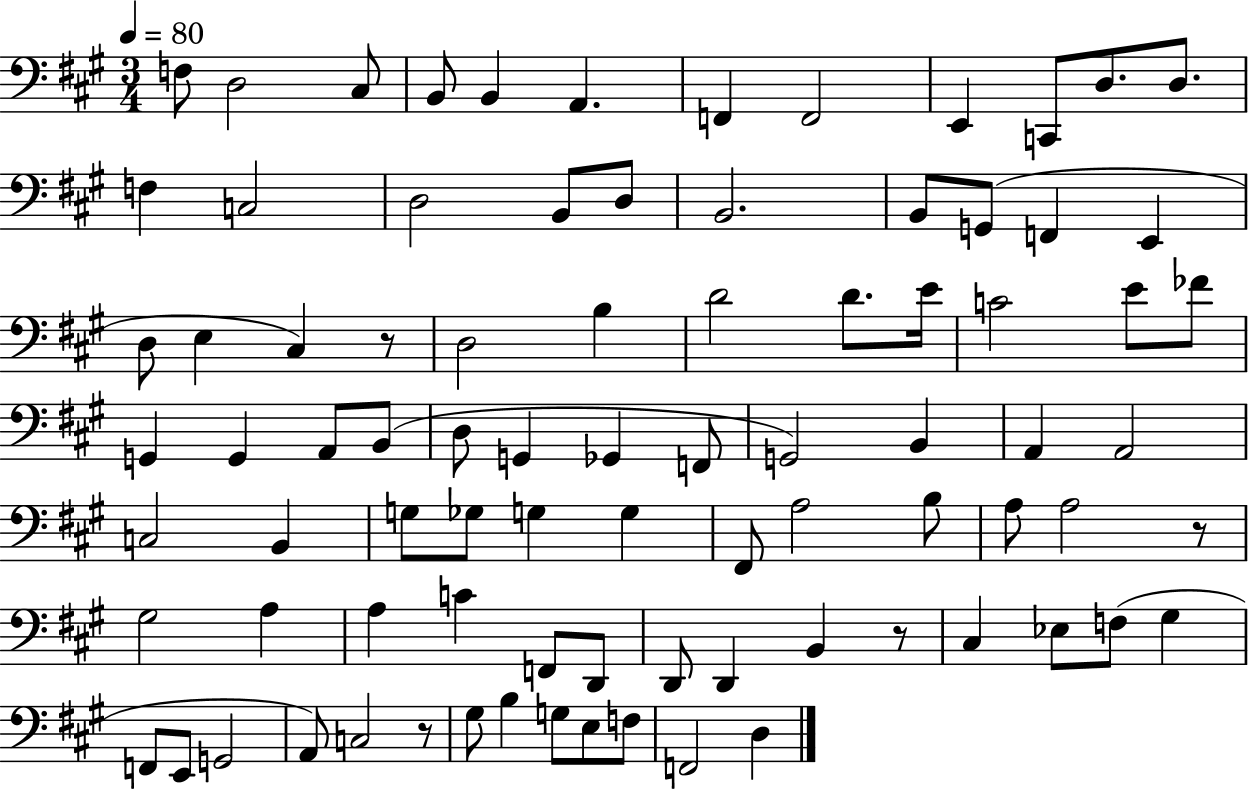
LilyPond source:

{
  \clef bass
  \numericTimeSignature
  \time 3/4
  \key a \major
  \tempo 4 = 80
  f8 d2 cis8 | b,8 b,4 a,4. | f,4 f,2 | e,4 c,8 d8. d8. | \break f4 c2 | d2 b,8 d8 | b,2. | b,8 g,8( f,4 e,4 | \break d8 e4 cis4) r8 | d2 b4 | d'2 d'8. e'16 | c'2 e'8 fes'8 | \break g,4 g,4 a,8 b,8( | d8 g,4 ges,4 f,8 | g,2) b,4 | a,4 a,2 | \break c2 b,4 | g8 ges8 g4 g4 | fis,8 a2 b8 | a8 a2 r8 | \break gis2 a4 | a4 c'4 f,8 d,8 | d,8 d,4 b,4 r8 | cis4 ees8 f8( gis4 | \break f,8 e,8 g,2 | a,8) c2 r8 | gis8 b4 g8 e8 f8 | f,2 d4 | \break \bar "|."
}